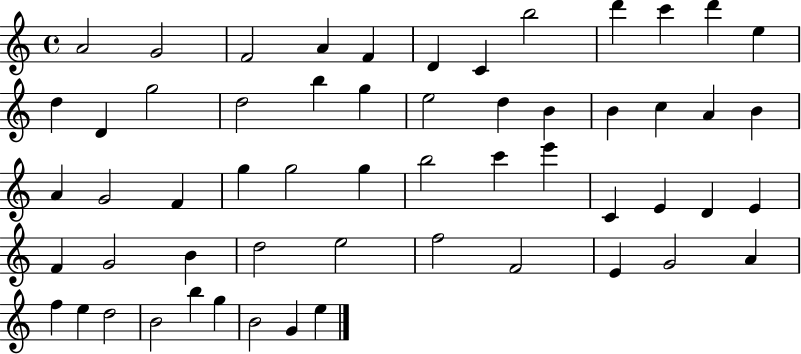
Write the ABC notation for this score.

X:1
T:
M:C
L:1/8
K:C
A4 G4 | F4 A2 F2 | D2 C2 b4 | d'2 c'2 d'2 e2 |
d2 D2 g4 | d4 b2 g2 | e4 d2 B2 | B2 c2 A2 B2 |
A2 G4 F2 | g2 g4 g2 | b4 c'2 e'2 | C2 E2 D2 E2 |
F2 G4 B2 | d4 e4 | f4 F4 | E2 G4 A2 |
f2 e2 d4 | B4 b2 g2 | B4 G2 e2 |]